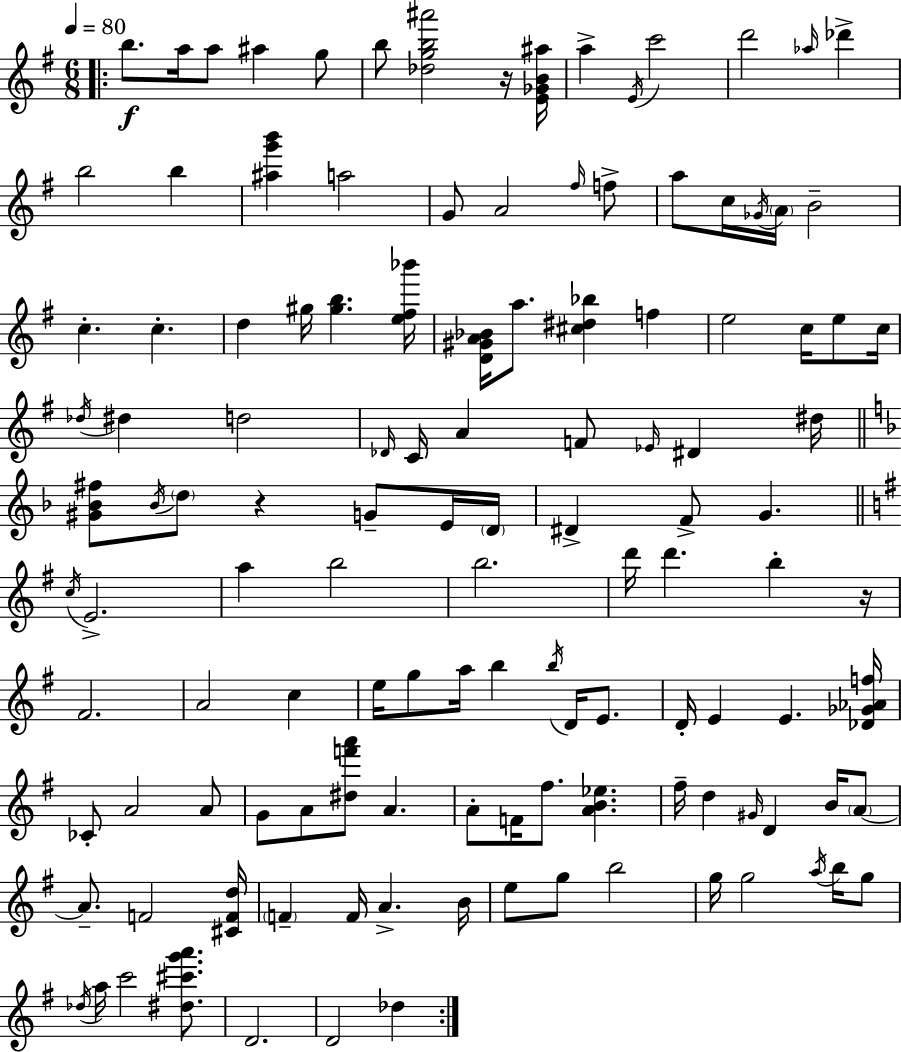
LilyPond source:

{
  \clef treble
  \numericTimeSignature
  \time 6/8
  \key g \major
  \tempo 4 = 80
  \repeat volta 2 { \bar ".|:" b''8.\f a''16 a''8 ais''4 g''8 | b''8 <des'' g'' b'' ais'''>2 r16 <e' ges' b' ais''>16 | a''4-> \acciaccatura { e'16 } c'''2 | d'''2 \grace { aes''16 } des'''4-> | \break b''2 b''4 | <ais'' g''' b'''>4 a''2 | g'8 a'2 \grace { fis''16 } f''8-> | a''8 c''16 \acciaccatura { ges'16 } \parenthesize a'16 b'2-- | \break c''4.-. c''4.-. | d''4 gis''16 <gis'' b''>4. <e'' fis'' bes'''>16 | <d' gis' a' bes'>16 a''8. <cis'' dis'' bes''>4 f''4 | e''2 c''16 e''8 c''16 | \break \acciaccatura { des''16 } dis''4 d''2 | \grace { des'16 } c'16 a'4 f'8 \grace { ees'16 } dis'4 dis''16 | \bar "||" \break \key d \minor <gis' bes' fis''>8 \acciaccatura { bes'16 } \parenthesize d''8 r4 g'8-- e'16 \parenthesize d'16 | dis'4-> f'8-> g'4. | \bar "||" \break \key e \minor \acciaccatura { c''16 } e'2.-> | a''4 b''2 | b''2. | d'''16 d'''4. b''4-. r16 | \break fis'2. | a'2 c''4 | e''16 g''8 a''16 b''4 \acciaccatura { b''16 } d'16 e'8. | d'16-. e'4 e'4. <des' ges' aes' f''>16 | \break ces'8-. a'2 a'8 | g'8 a'8 <dis'' f''' a'''>8 a'4. | a'8-. f'16 fis''8. <a' b' ees''>4. | fis''16-- d''4 \grace { gis'16 } d'4 b'16 \parenthesize a'8~ | \break a'8.-- f'2 <cis' f' d''>16 | \parenthesize f'4-- f'16 a'4.-> b'16 | e''8 g''8 b''2 | g''16 g''2 \acciaccatura { a''16 } b''16 g''8 | \break \acciaccatura { des''16 } a''16 c'''2 <dis'' cis''' g''' a'''>8. | d'2. | d'2 des''4 | }
}